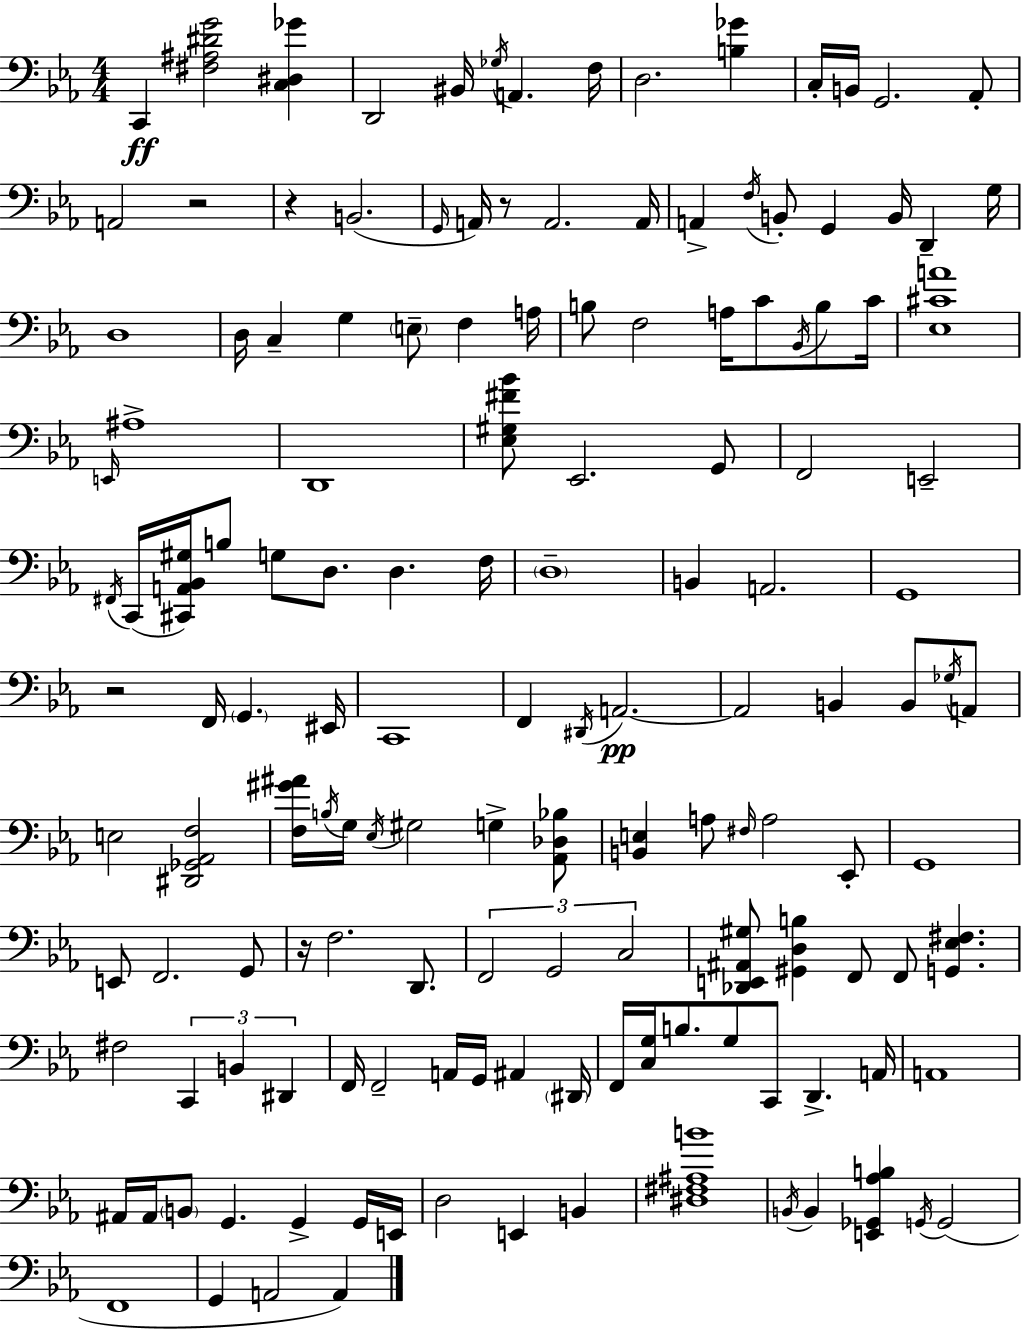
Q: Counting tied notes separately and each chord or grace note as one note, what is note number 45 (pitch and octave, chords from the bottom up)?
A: D2